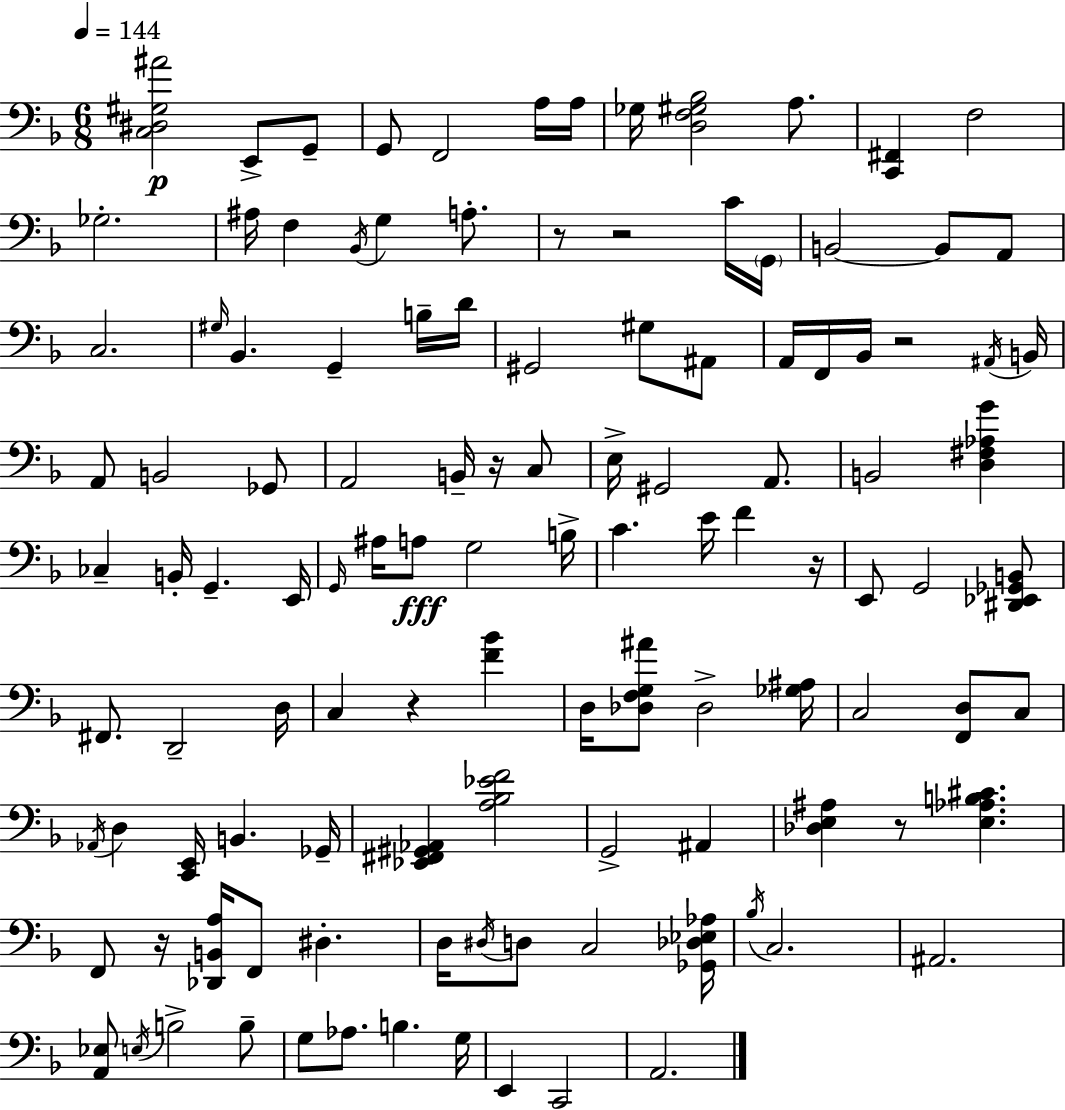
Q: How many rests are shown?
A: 8